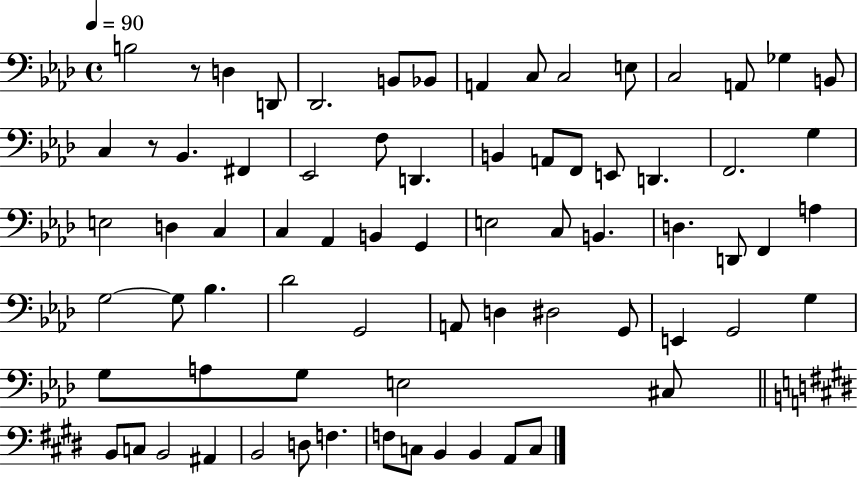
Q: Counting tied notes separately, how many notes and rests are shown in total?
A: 73